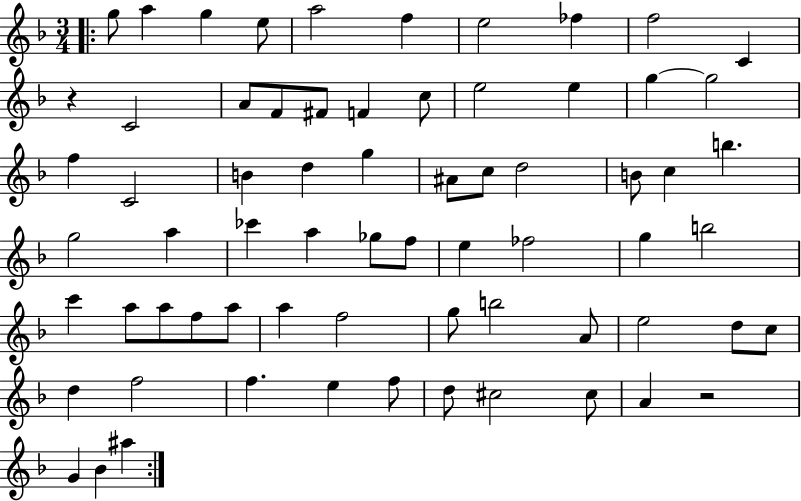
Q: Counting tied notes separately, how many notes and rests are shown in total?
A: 68